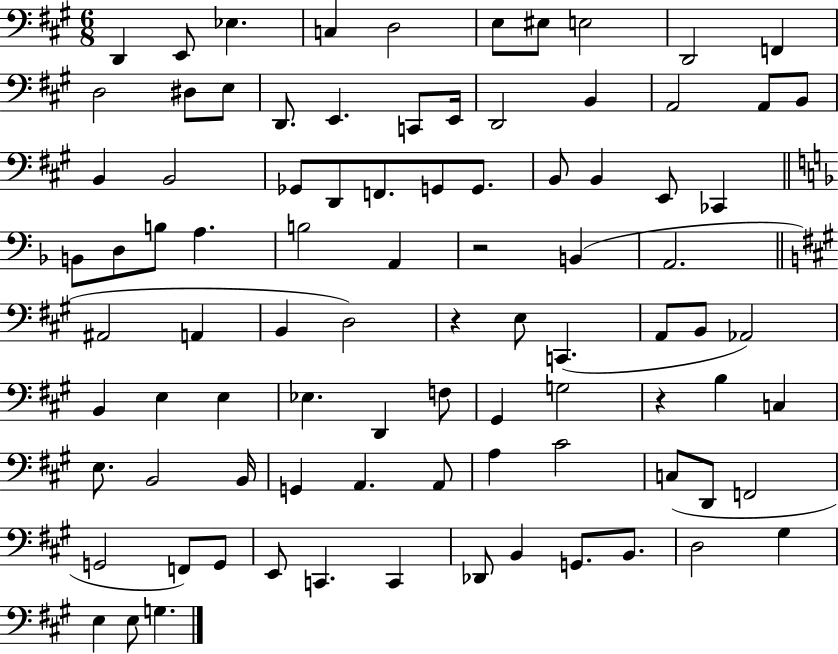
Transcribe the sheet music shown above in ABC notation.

X:1
T:
M:6/8
L:1/8
K:A clef=bass
D,,2 E,, _E,3 | =C,2 D,4 | E, ^E, =E,4 | D,,4 =F,,2 |
D,4 ^D, E, | D,,3/2 E,,3 =C,, E,,/2 | D,,4 B,,2 | A,,4 A,, B,, |
B,,2 B,,4 | _G,, D,, =F,,3/2 =G,, =G,,3/2 | B,, B,,2 E,, _C,,2 ||
K:Dm clef=bass
=B,, D, =B, A,3 | =B,4 A,,2 | z4 (=B,,2 | A,,6 ||
K:A clef=bass
^A,,4 =A,,2 | B,,2 D,4) | z2 E, (=C,,3 | A,, B,, _A,,4) |
B,,2 E,2 E,2 | _E,3 D,,2 =F, | G,,2 =G,4 | z2 B,2 =C,2 |
E,3/2 B,,4 B,,/2 | =G,,2 A,,3 A,, | A,2 C4 | (=C, D,, =F,,4 |
=G,,4 =F,,) =G,, | E,, =C,,3 =C,,2 | _D,, B,,2 =G,,3/2 B,,3/2 | D,4 G,2 |
E,2 E, =G,3 |]